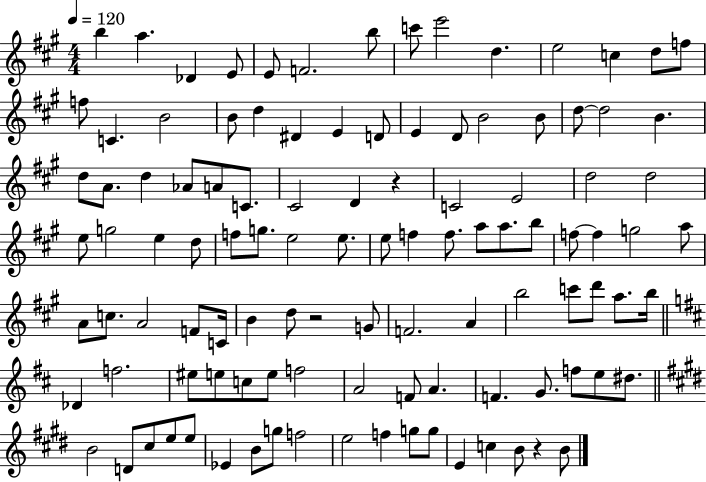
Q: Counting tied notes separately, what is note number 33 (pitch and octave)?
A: Ab4